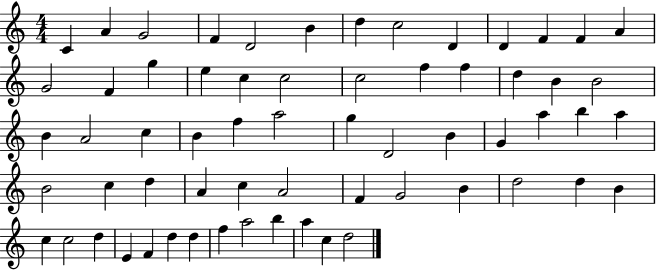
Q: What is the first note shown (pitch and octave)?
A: C4